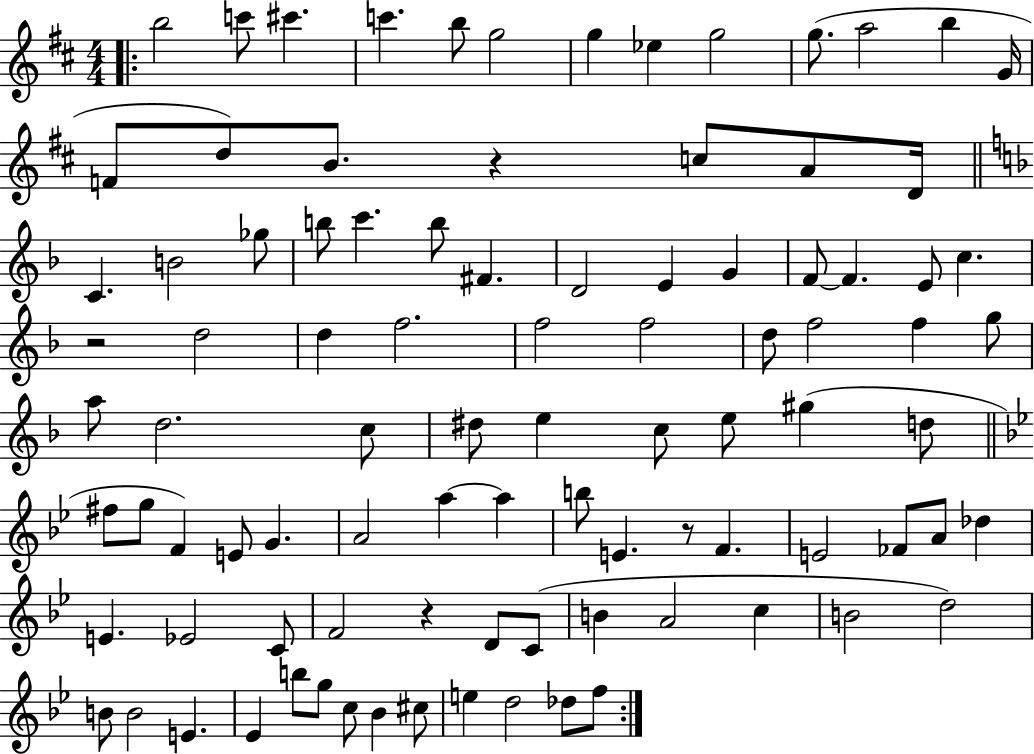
{
  \clef treble
  \numericTimeSignature
  \time 4/4
  \key d \major
  \repeat volta 2 { \bar ".|:" b''2 c'''8 cis'''4. | c'''4. b''8 g''2 | g''4 ees''4 g''2 | g''8.( a''2 b''4 g'16 | \break f'8 d''8) b'8. r4 c''8 a'8 d'16 | \bar "||" \break \key d \minor c'4. b'2 ges''8 | b''8 c'''4. b''8 fis'4. | d'2 e'4 g'4 | f'8~ f'4. e'8 c''4. | \break r2 d''2 | d''4 f''2. | f''2 f''2 | d''8 f''2 f''4 g''8 | \break a''8 d''2. c''8 | dis''8 e''4 c''8 e''8 gis''4( d''8 | \bar "||" \break \key bes \major fis''8 g''8 f'4) e'8 g'4. | a'2 a''4~ a''4 | b''8 e'4. r8 f'4. | e'2 fes'8 a'8 des''4 | \break e'4. ees'2 c'8 | f'2 r4 d'8 c'8( | b'4 a'2 c''4 | b'2 d''2) | \break b'8 b'2 e'4. | ees'4 b''8 g''8 c''8 bes'4 cis''8 | e''4 d''2 des''8 f''8 | }
}